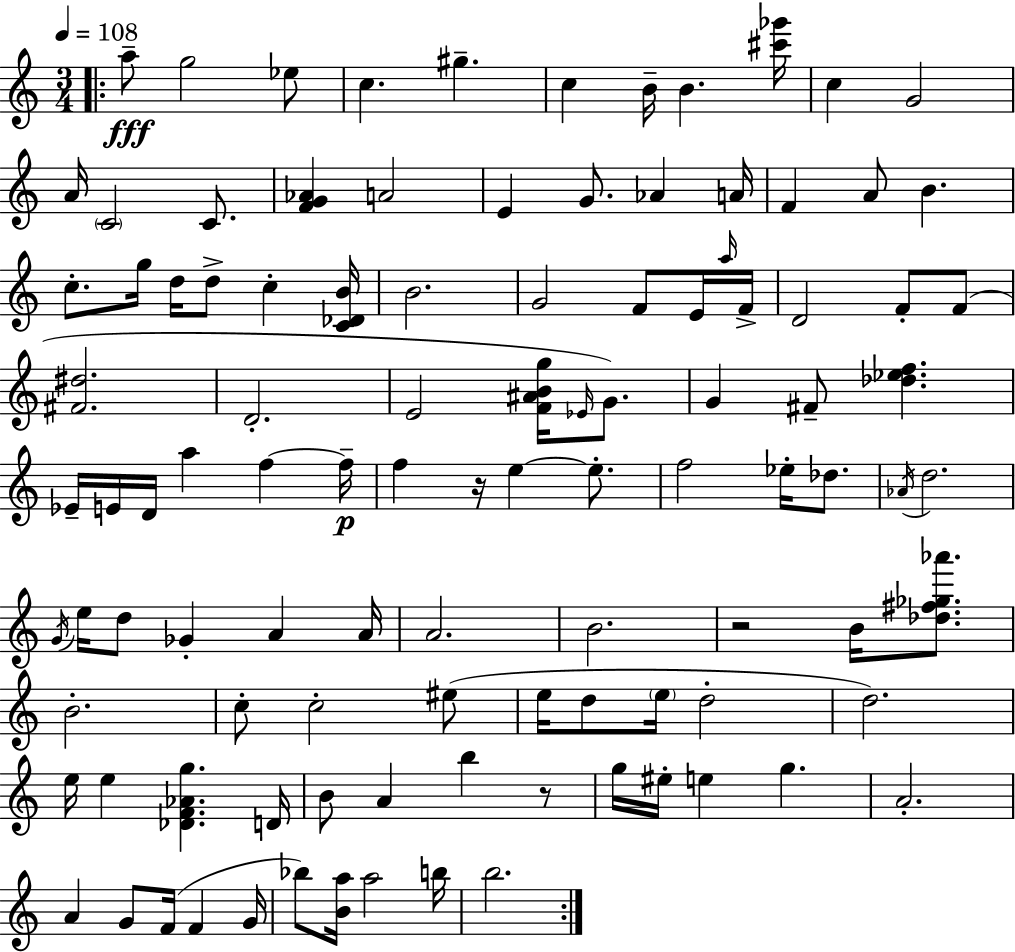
{
  \clef treble
  \numericTimeSignature
  \time 3/4
  \key c \major
  \tempo 4 = 108
  \repeat volta 2 { \bar ".|:" a''8--\fff g''2 ees''8 | c''4. gis''4.-- | c''4 b'16-- b'4. <cis''' ges'''>16 | c''4 g'2 | \break a'16 \parenthesize c'2 c'8. | <f' g' aes'>4 a'2 | e'4 g'8. aes'4 a'16 | f'4 a'8 b'4. | \break c''8.-. g''16 d''16 d''8-> c''4-. <c' des' b'>16 | b'2. | g'2 f'8 e'16 \grace { a''16 } f'16-> | d'2 f'8-. f'8( | \break <fis' dis''>2. | d'2.-. | e'2 <f' ais' b' g''>16 \grace { ees'16 }) g'8. | g'4 fis'8-- <des'' ees'' f''>4. | \break ees'16-- e'16 d'16 a''4 f''4~ f''16--\p | f''4 r16 e''4~ e''8.-. | f''2 ees''16-. des''8. | \acciaccatura { aes'16 } d''2. | \break \acciaccatura { g'16 } e''16 d''8 ges'4-. a'4 a'16 | a'2. | b'2. | r2 b'16 <des'' fis'' ges'' aes'''>8. | \break b'2.-. | c''8-. c''2-. eis''8( | e''16 d''8 \parenthesize e''16 d''2-. | d''2.) | \break e''16 e''4 <des' f' aes' g''>4. d'16 | b'8 a'4 b''4 r8 | g''16 eis''16-. e''4 g''4. | a'2.-. | \break a'4 g'8 f'16( f'4 g'16 | bes''8) <b' a''>16 a''2 b''16 | b''2. | }
}